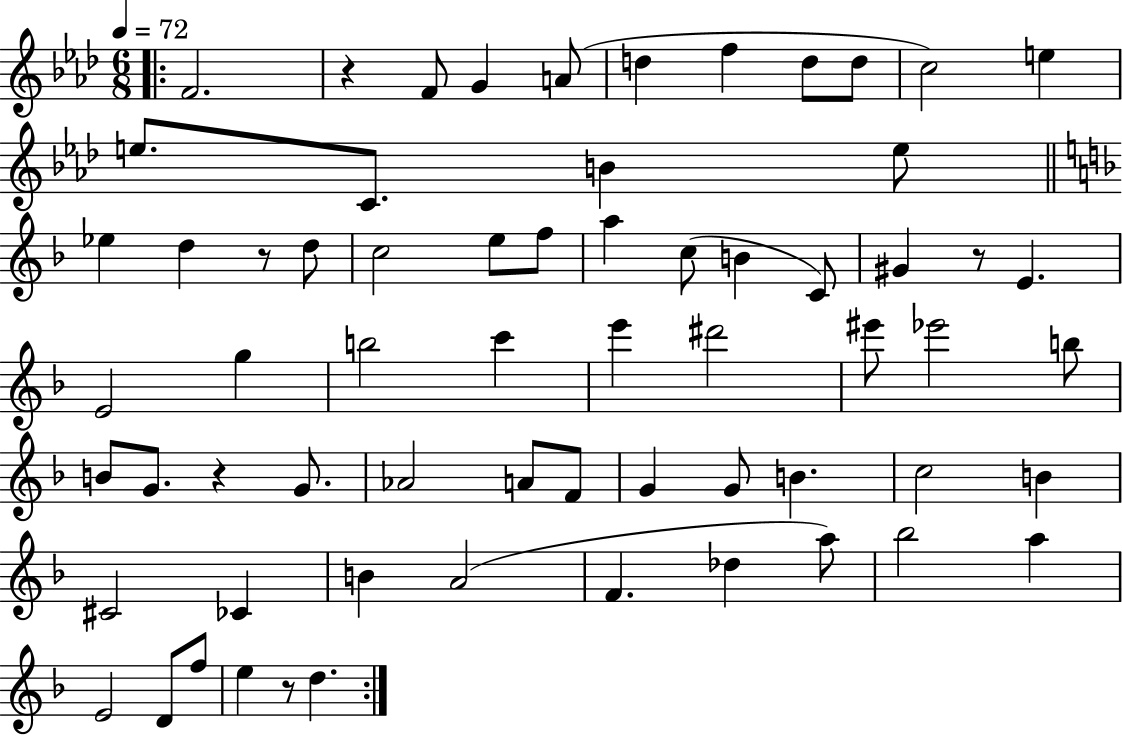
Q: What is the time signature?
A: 6/8